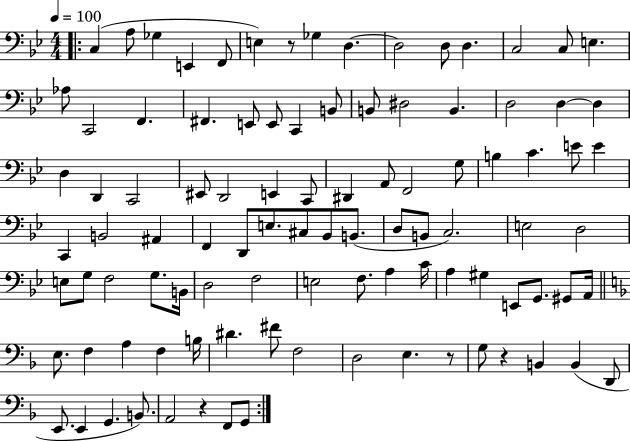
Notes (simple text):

C3/q A3/e Gb3/q E2/q F2/e E3/q R/e Gb3/q D3/q. D3/h D3/e D3/q. C3/h C3/e E3/q. Ab3/e C2/h F2/q. F#2/q. E2/e E2/e C2/q B2/e B2/e D#3/h B2/q. D3/h D3/q D3/q D3/q D2/q C2/h E#2/e D2/h E2/q C2/e D#2/q A2/e F2/h G3/e B3/q C4/q. E4/e E4/q C2/q B2/h A#2/q F2/q D2/e E3/e. C#3/e Bb2/e B2/e. D3/e B2/e C3/h. E3/h D3/h E3/e G3/e F3/h G3/e. B2/s D3/h F3/h E3/h F3/e. A3/q C4/s A3/q G#3/q E2/e G2/e. G#2/e A2/s E3/e. F3/q A3/q F3/q B3/s D#4/q. F#4/e F3/h D3/h E3/q. R/e G3/e R/q B2/q B2/q D2/e E2/e. E2/q G2/q. B2/e. A2/h R/q F2/e G2/e